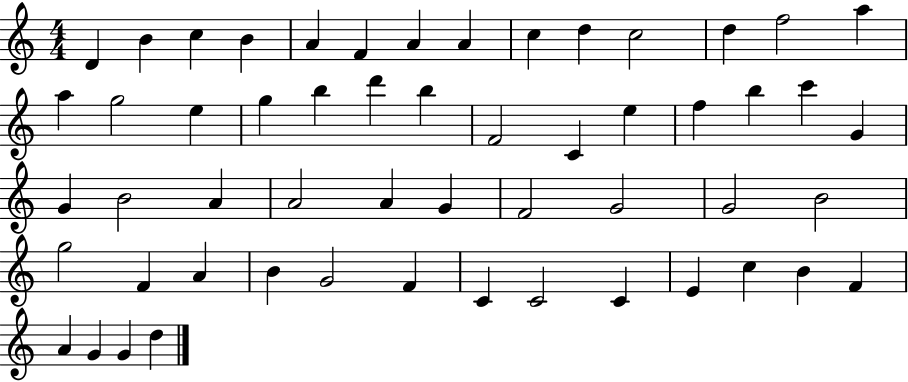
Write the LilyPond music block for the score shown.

{
  \clef treble
  \numericTimeSignature
  \time 4/4
  \key c \major
  d'4 b'4 c''4 b'4 | a'4 f'4 a'4 a'4 | c''4 d''4 c''2 | d''4 f''2 a''4 | \break a''4 g''2 e''4 | g''4 b''4 d'''4 b''4 | f'2 c'4 e''4 | f''4 b''4 c'''4 g'4 | \break g'4 b'2 a'4 | a'2 a'4 g'4 | f'2 g'2 | g'2 b'2 | \break g''2 f'4 a'4 | b'4 g'2 f'4 | c'4 c'2 c'4 | e'4 c''4 b'4 f'4 | \break a'4 g'4 g'4 d''4 | \bar "|."
}